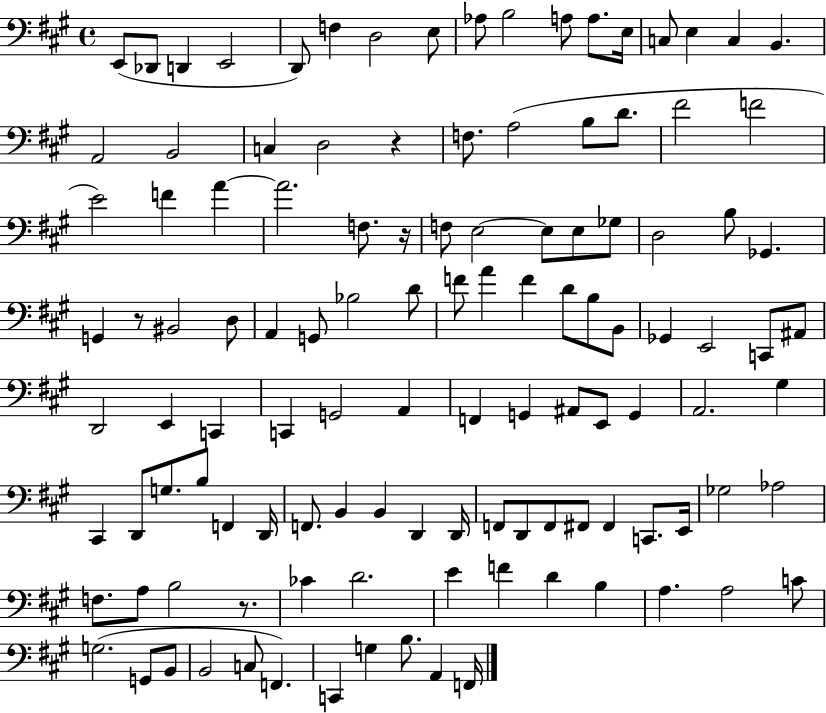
E2/e Db2/e D2/q E2/h D2/e F3/q D3/h E3/e Ab3/e B3/h A3/e A3/e. E3/s C3/e E3/q C3/q B2/q. A2/h B2/h C3/q D3/h R/q F3/e. A3/h B3/e D4/e. F#4/h F4/h E4/h F4/q A4/q A4/h. F3/e. R/s F3/e E3/h E3/e E3/e Gb3/e D3/h B3/e Gb2/q. G2/q R/e B#2/h D3/e A2/q G2/e Bb3/h D4/e F4/e A4/q F4/q D4/e B3/e B2/e Gb2/q E2/h C2/e A#2/e D2/h E2/q C2/q C2/q G2/h A2/q F2/q G2/q A#2/e E2/e G2/q A2/h. G#3/q C#2/q D2/e G3/e. B3/e F2/q D2/s F2/e. B2/q B2/q D2/q D2/s F2/e D2/e F2/e F#2/e F#2/q C2/e. E2/s Gb3/h Ab3/h F3/e. A3/e B3/h R/e. Cb4/q D4/h. E4/q F4/q D4/q B3/q A3/q. A3/h C4/e G3/h. G2/e B2/e B2/h C3/e F2/q. C2/q G3/q B3/e. A2/q F2/s